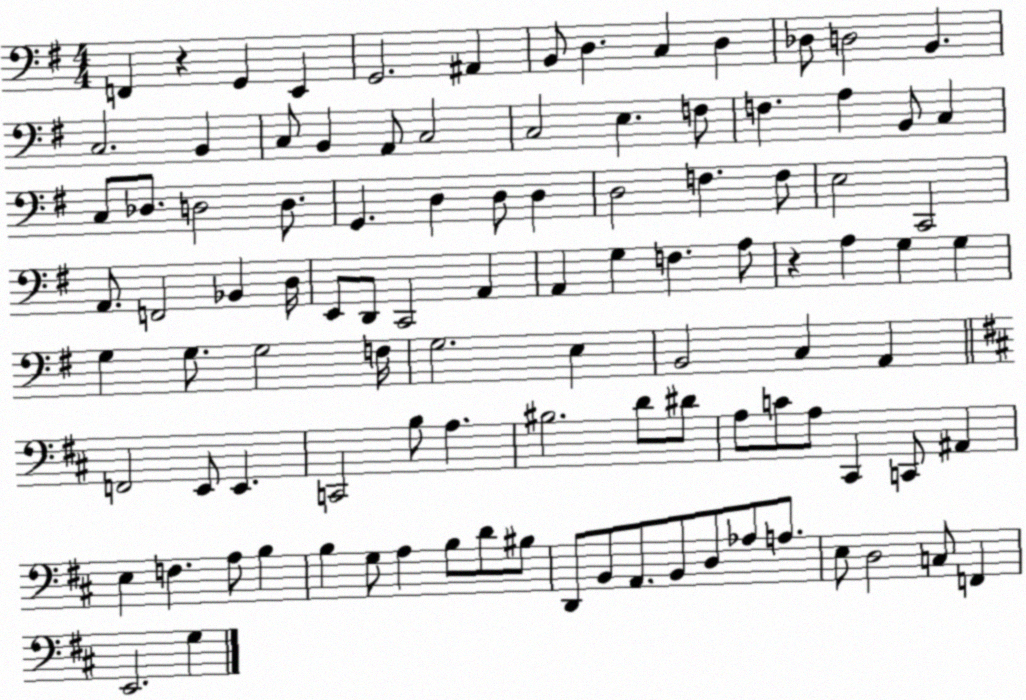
X:1
T:
M:4/4
L:1/8
K:G clef=bass
=F,,2 z2 G,,2 E,,2 | G,,6 ^A,,2 | B,, D,3 C,2 D,2 | _D, =D,4 B,,3 |
C,6 B,,2 | C, B,,2 A,, C,4 | C,4 E,3 =F, | =F,3 A,2 B,, C,2 |
C, _D,3/2 =D,4 =D,3/2 | G,,3 D,2 D, D,2 | D,4 =F,3 =F, | E,4 C,,4 |
A,,3/2 =F,,4 _B,,2 D,/2 | E,, D,, C,,4 A,,2 | A,,2 G,2 =F,3 A, | z2 A,2 G,2 G,2 |
G,2 G,3/2 G,4 =F,/2 | G,6 E,2 | B,,4 C,2 A,,2 ||
K:D clef=bass
=F,,4 E,, E,,3 | =C,,4 B, A,3 | ^B,6 D ^D | A, =C A, ^C,,2 =C,, ^A,,2 |
E,2 =F,3 A, B,2 | B,2 G, A,2 B, D ^B, | D,, B,, A,,3/2 B,, D, _A, =A,3/2 | E, D,4 =C, =F,,2 |
E,,6 G,2 |]